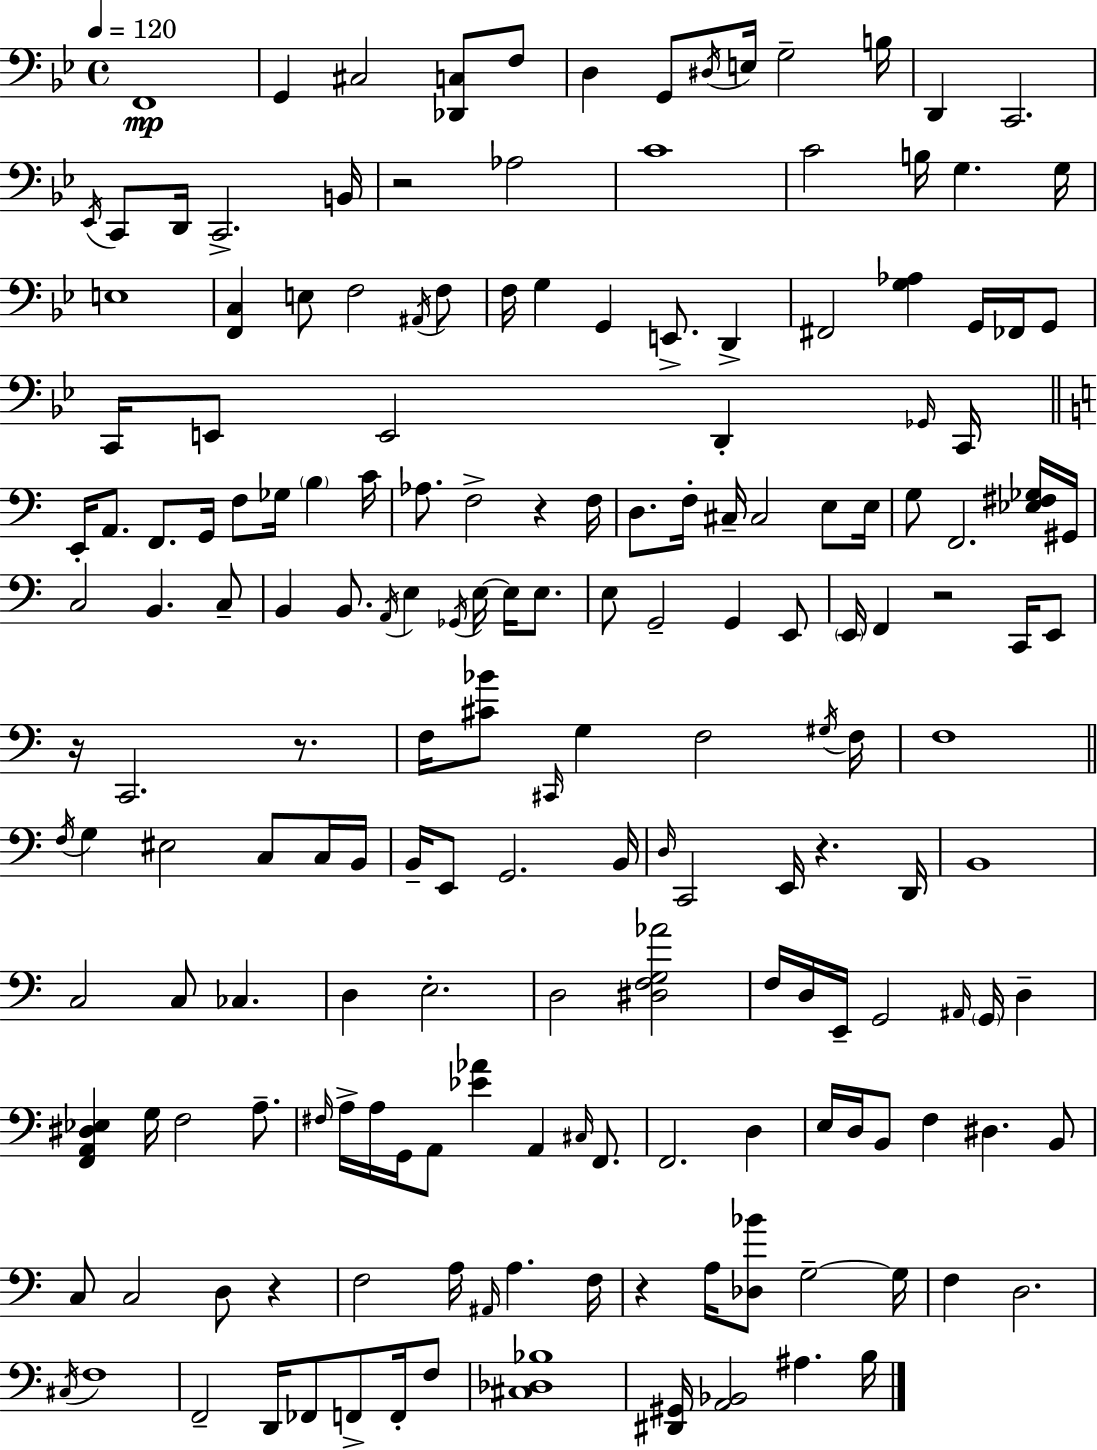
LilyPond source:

{
  \clef bass
  \time 4/4
  \defaultTimeSignature
  \key g \minor
  \tempo 4 = 120
  f,1\mp | g,4 cis2 <des, c>8 f8 | d4 g,8 \acciaccatura { dis16 } e16 g2-- b16 | d,4 c,2. | \break \acciaccatura { ees,16 } c,8 d,16 c,2.-> b,16 | r2 aes2 | c'1 | c'2 b16 g4. g16 | \break e1 | <f, c>4 e8 f2 \acciaccatura { ais,16 } f8 | f16 g4 g,4 e,8.-> d,4-> | fis,2 <g aes>4 g,16 fes,16 g,8 | \break c,16 e,8 e,2 d,4-. \grace { ges,16 } c,16 | \bar "||" \break \key c \major e,16-. a,8. f,8. g,16 f8 ges16 \parenthesize b4 c'16 | aes8. f2-> r4 f16 | d8. f16-. cis16-- cis2 e8 e16 | g8 f,2. <ees fis ges>16 gis,16 | \break c2 b,4. c8-- | b,4 b,8. \acciaccatura { a,16 } e4 \acciaccatura { ges,16 } e16~ e16 e8. | e8 g,2-- g,4 e,8 | \parenthesize e,16 f,4 r2 c,16 e,8 | \break r16 c,2. r8. | f16 <cis' bes'>8 \grace { cis,16 } g4 f2 \acciaccatura { gis16 } f16 | f1 | \bar "||" \break \key a \minor \acciaccatura { f16 } g4 eis2 c8 c16 b,16 | b,16-- e,8 g,2. b,16 | \grace { d16 } c,2 e,16 r4. d,16 | b,1 | \break c2 c8 ces4. | d4 e2.-. | d2 <dis f g aes'>2 | f16 d16 e,16-- g,2 \grace { ais,16 } \parenthesize g,16 d4-- | \break <f, a, dis ees>4 g16 f2 a8.-- | \grace { fis16 } a16-> a16 g,16 a,8 <ees' aes'>4 a,4 \grace { cis16 } f,8. | f,2. d4 | e16 d16 b,8 f4 dis4. b,8 | \break c8 c2 d8 r4 | f2 a16 \grace { ais,16 } a4. f16 | r4 a16 <des bes'>8 g2--~ g16 | f4 d2. | \break \acciaccatura { cis16 } f1 | f,2-- d,16 fes,8 f,8-> f,16-. f8 | <cis des bes>1 | <dis, gis,>16 <a, bes,>2 ais4. b16 | \break \bar "|."
}